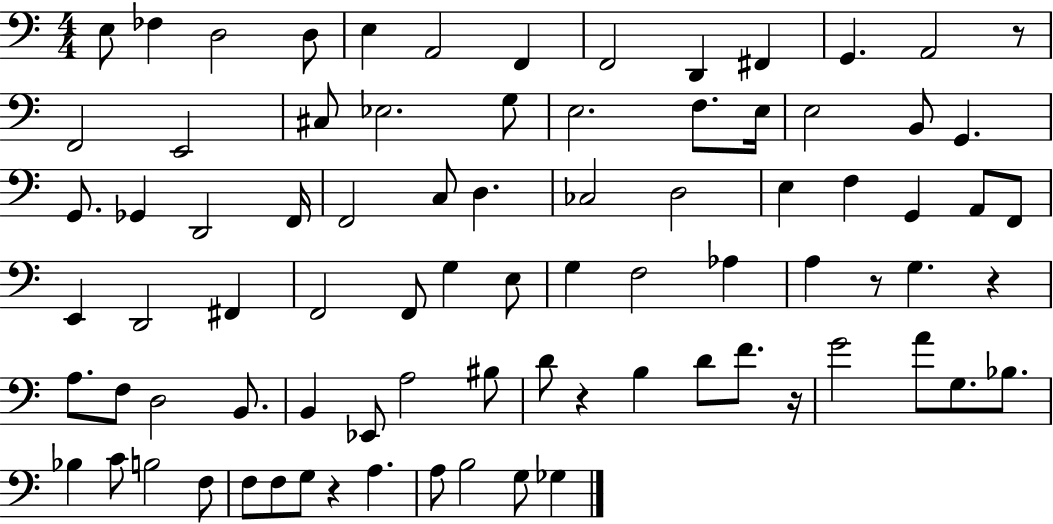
E3/e Fb3/q D3/h D3/e E3/q A2/h F2/q F2/h D2/q F#2/q G2/q. A2/h R/e F2/h E2/h C#3/e Eb3/h. G3/e E3/h. F3/e. E3/s E3/h B2/e G2/q. G2/e. Gb2/q D2/h F2/s F2/h C3/e D3/q. Cb3/h D3/h E3/q F3/q G2/q A2/e F2/e E2/q D2/h F#2/q F2/h F2/e G3/q E3/e G3/q F3/h Ab3/q A3/q R/e G3/q. R/q A3/e. F3/e D3/h B2/e. B2/q Eb2/e A3/h B#3/e D4/e R/q B3/q D4/e F4/e. R/s G4/h A4/e G3/e. Bb3/e. Bb3/q C4/e B3/h F3/e F3/e F3/e G3/e R/q A3/q. A3/e B3/h G3/e Gb3/q